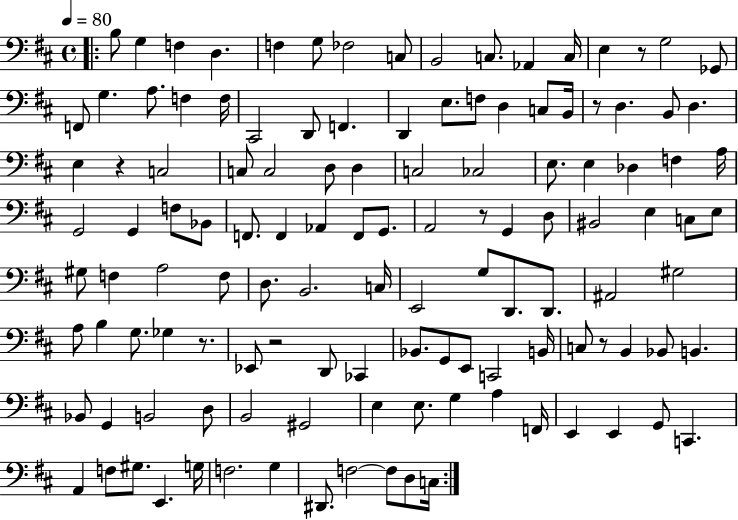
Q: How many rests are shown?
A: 7